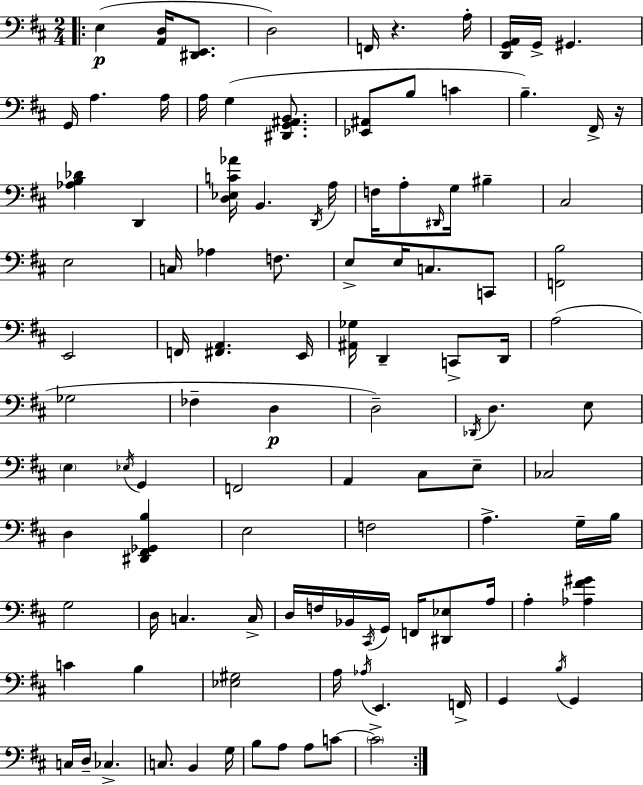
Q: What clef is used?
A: bass